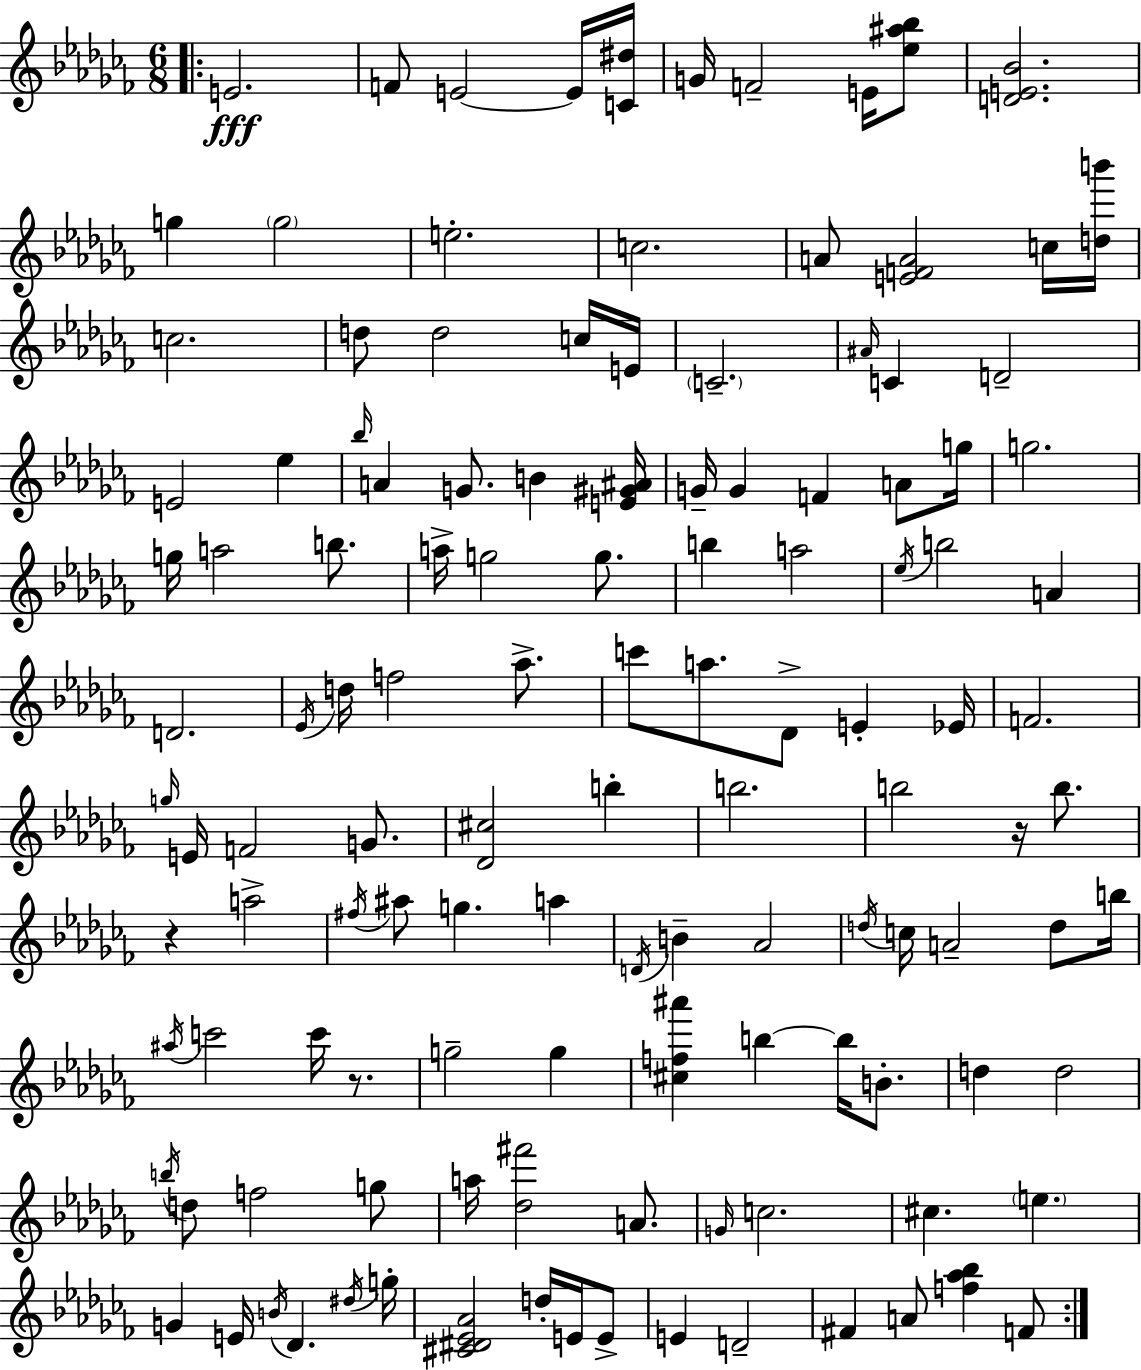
E4/h. F4/e E4/h E4/s [C4,D#5]/s G4/s F4/h E4/s [Eb5,A#5,Bb5]/e [D4,E4,Bb4]/h. G5/q G5/h E5/h. C5/h. A4/e [E4,F4,A4]/h C5/s [D5,B6]/s C5/h. D5/e D5/h C5/s E4/s C4/h. {A#4/s} C4/q D4/h E4/h Eb5/q {Bb5/s} A4/q G4/e. B4/q [E4,G#4,A#4]/s G4/s G4/q F4/q A4/e G5/s G5/h. G5/s A5/h B5/e. A5/s G5/h G5/e. B5/q A5/h {Eb5/s} B5/h A4/q D4/h. {Eb4/s} D5/s F5/h Ab5/e. C6/e A5/e. Db4/e E4/q Eb4/s F4/h. {G5/s} E4/s F4/h G4/e. [Db4,C#5]/h B5/q B5/h. B5/h R/s B5/e. R/q A5/h {F#5/s} A#5/e G5/q. A5/q {D4/s} B4/q Ab4/h {D5/s} C5/s A4/h D5/e B5/s {A#5/s} C6/h C6/s R/e. G5/h G5/q [C#5,F5,A#6]/q B5/q B5/s B4/e. D5/q D5/h {B5/s} D5/e F5/h G5/e A5/s [Db5,F#6]/h A4/e. {G4/s} C5/h. C#5/q. E5/q. G4/q E4/s {B4/s} Db4/q. {D#5/s} G5/s [C#4,D#4,Eb4,Ab4]/h D5/s E4/s E4/e E4/q D4/h F#4/q A4/e [F5,Ab5,Bb5]/q F4/e